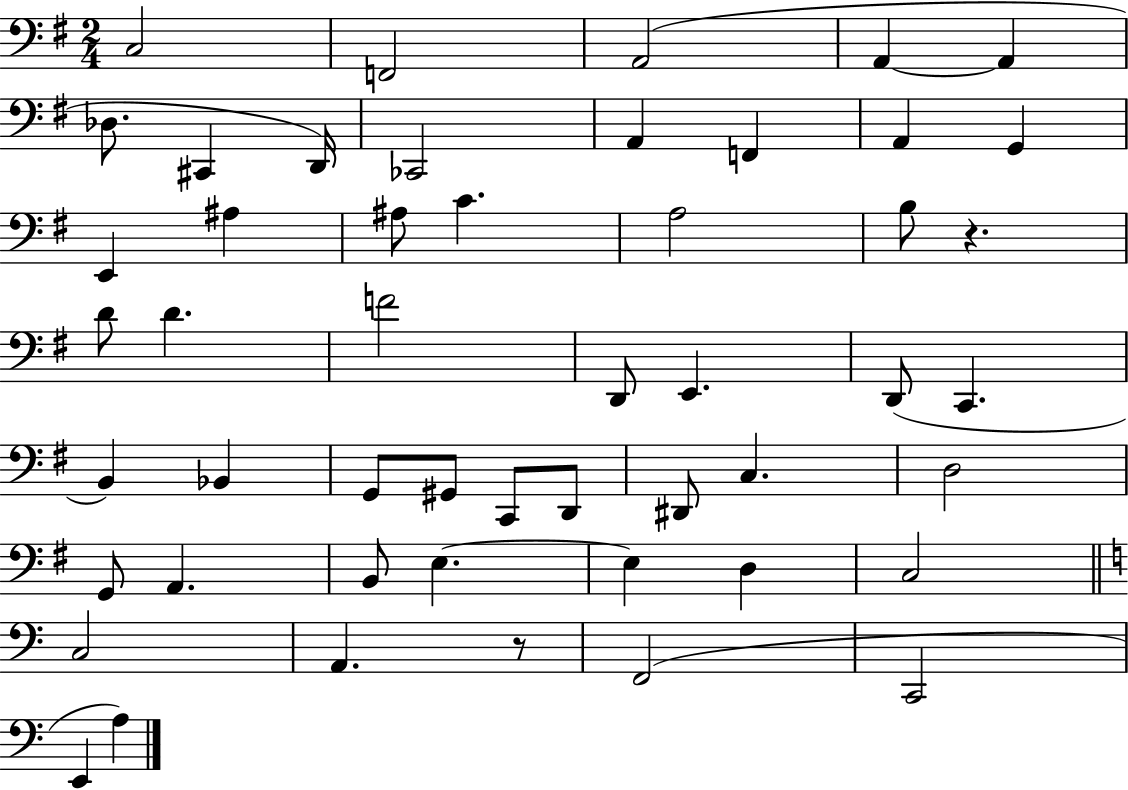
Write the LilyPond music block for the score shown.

{
  \clef bass
  \numericTimeSignature
  \time 2/4
  \key g \major
  c2 | f,2 | a,2( | a,4~ a,4 | \break des8. cis,4 d,16) | ces,2 | a,4 f,4 | a,4 g,4 | \break e,4 ais4 | ais8 c'4. | a2 | b8 r4. | \break d'8 d'4. | f'2 | d,8 e,4. | d,8( c,4. | \break b,4) bes,4 | g,8 gis,8 c,8 d,8 | dis,8 c4. | d2 | \break g,8 a,4. | b,8 e4.~ | e4 d4 | c2 | \break \bar "||" \break \key c \major c2 | a,4. r8 | f,2( | c,2 | \break e,4 a4) | \bar "|."
}